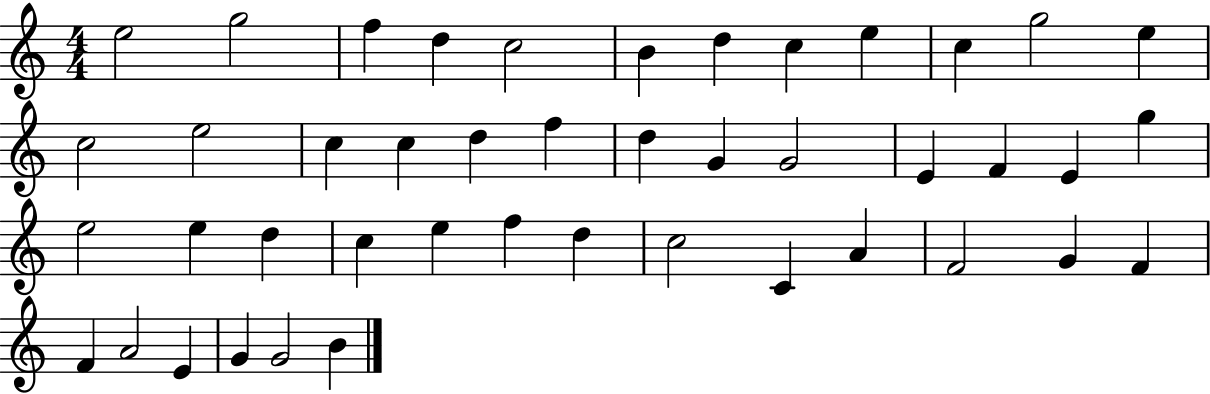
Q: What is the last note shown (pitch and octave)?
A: B4